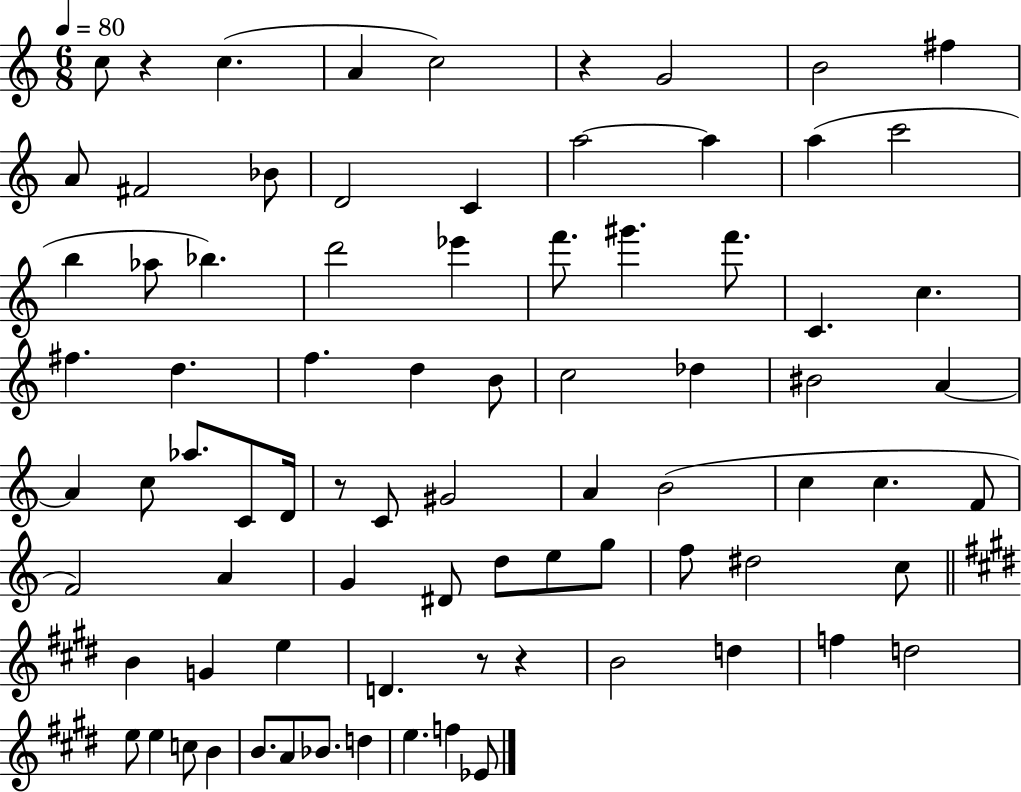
{
  \clef treble
  \numericTimeSignature
  \time 6/8
  \key c \major
  \tempo 4 = 80
  c''8 r4 c''4.( | a'4 c''2) | r4 g'2 | b'2 fis''4 | \break a'8 fis'2 bes'8 | d'2 c'4 | a''2~ a''4 | a''4( c'''2 | \break b''4 aes''8 bes''4.) | d'''2 ees'''4 | f'''8. gis'''4. f'''8. | c'4. c''4. | \break fis''4. d''4. | f''4. d''4 b'8 | c''2 des''4 | bis'2 a'4~ | \break a'4 c''8 aes''8. c'8 d'16 | r8 c'8 gis'2 | a'4 b'2( | c''4 c''4. f'8 | \break f'2) a'4 | g'4 dis'8 d''8 e''8 g''8 | f''8 dis''2 c''8 | \bar "||" \break \key e \major b'4 g'4 e''4 | d'4. r8 r4 | b'2 d''4 | f''4 d''2 | \break e''8 e''4 c''8 b'4 | b'8. a'8 bes'8. d''4 | e''4. f''4 ees'8 | \bar "|."
}